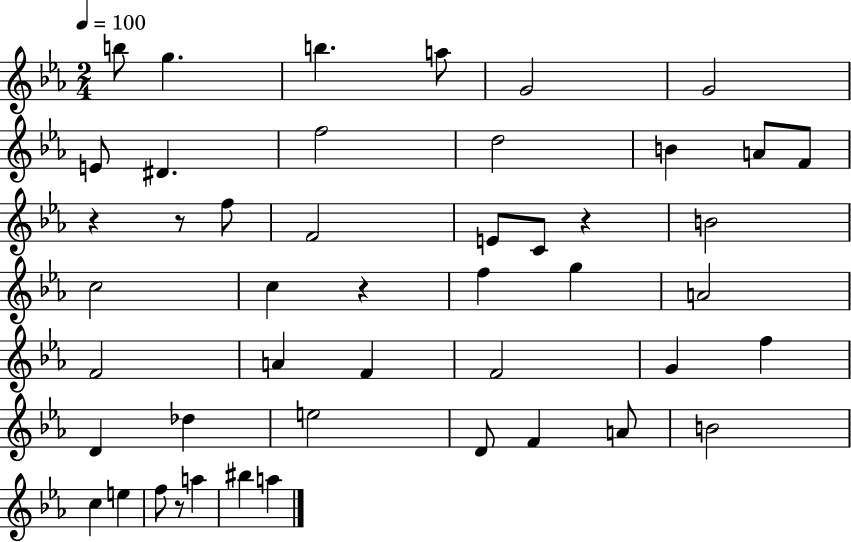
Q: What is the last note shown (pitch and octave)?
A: A5